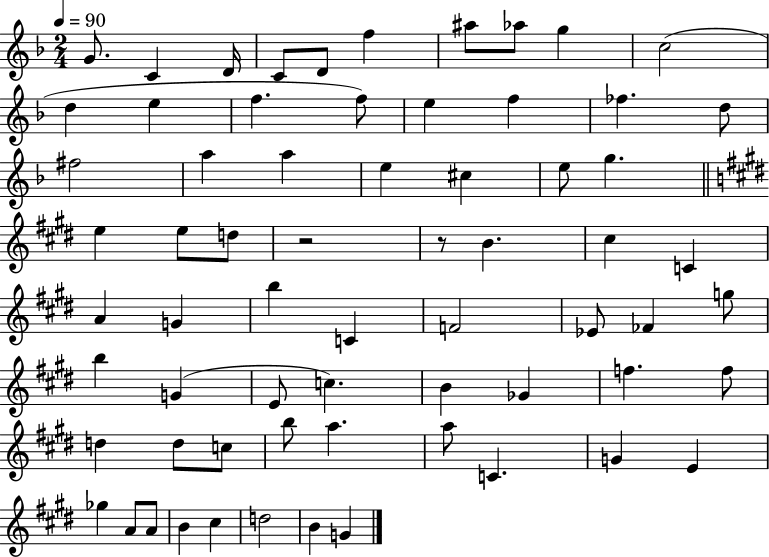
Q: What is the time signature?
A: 2/4